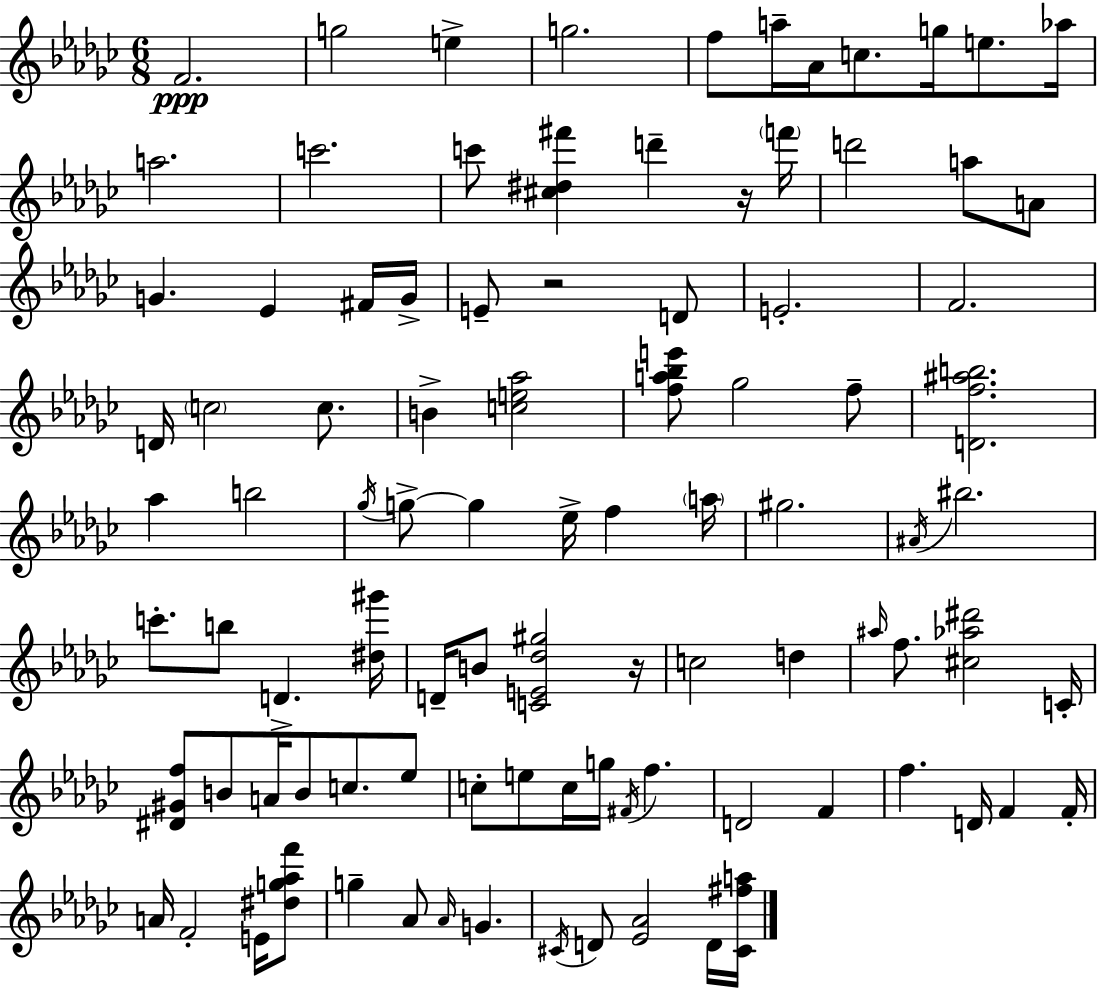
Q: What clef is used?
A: treble